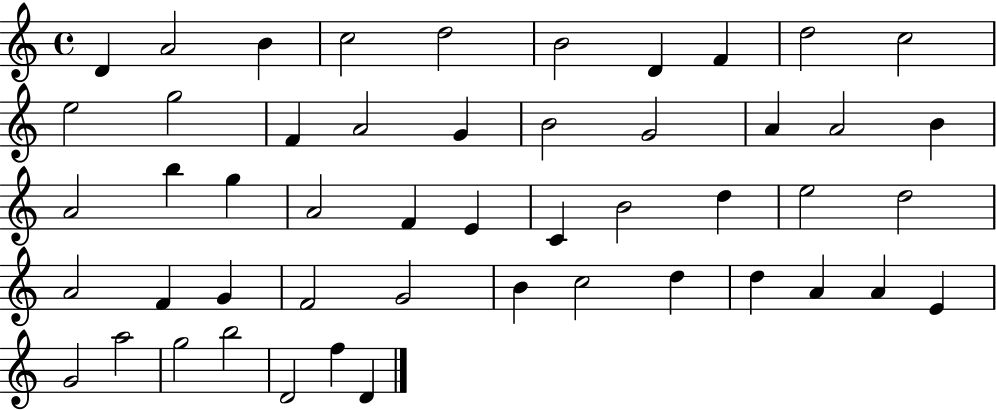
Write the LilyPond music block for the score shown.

{
  \clef treble
  \time 4/4
  \defaultTimeSignature
  \key c \major
  d'4 a'2 b'4 | c''2 d''2 | b'2 d'4 f'4 | d''2 c''2 | \break e''2 g''2 | f'4 a'2 g'4 | b'2 g'2 | a'4 a'2 b'4 | \break a'2 b''4 g''4 | a'2 f'4 e'4 | c'4 b'2 d''4 | e''2 d''2 | \break a'2 f'4 g'4 | f'2 g'2 | b'4 c''2 d''4 | d''4 a'4 a'4 e'4 | \break g'2 a''2 | g''2 b''2 | d'2 f''4 d'4 | \bar "|."
}